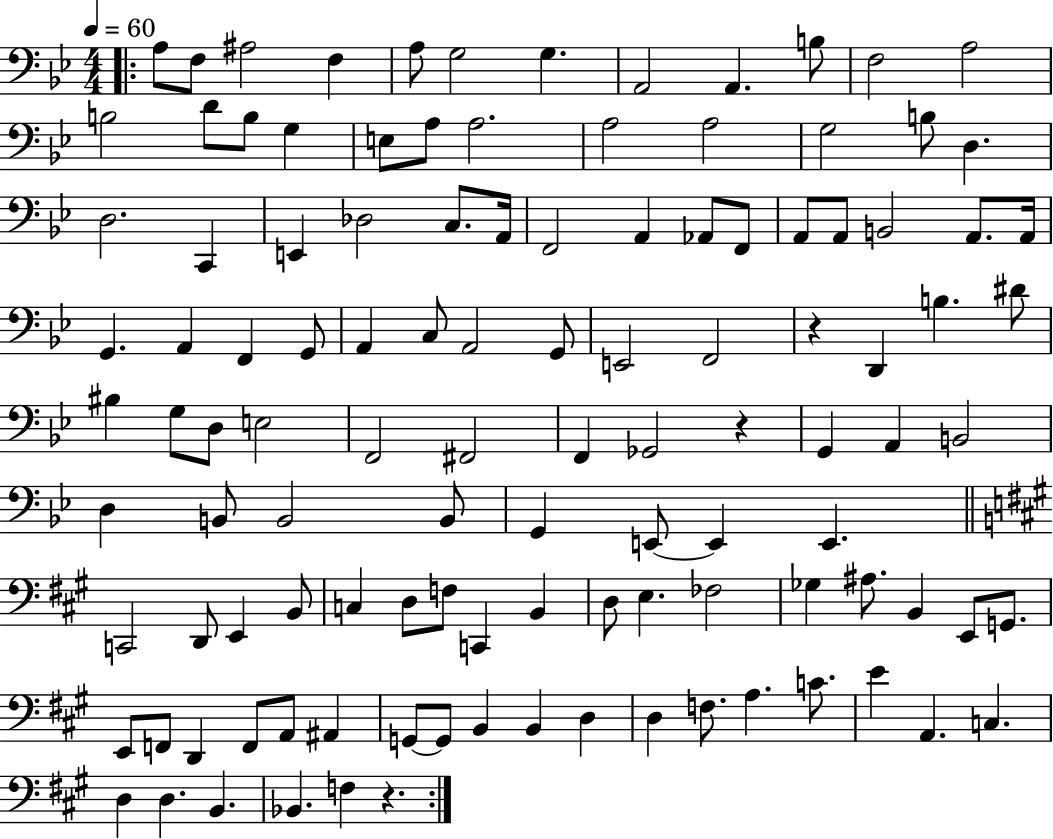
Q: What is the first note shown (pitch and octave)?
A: A3